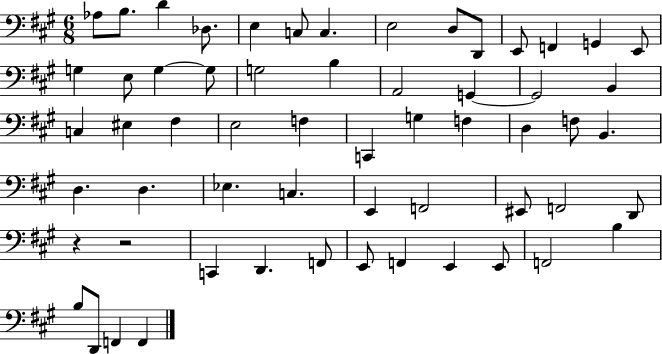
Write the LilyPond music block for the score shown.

{
  \clef bass
  \numericTimeSignature
  \time 6/8
  \key a \major
  aes8 b8. d'4 des8. | e4 c8 c4. | e2 d8 d,8 | e,8 f,4 g,4 e,8 | \break g4 e8 g4~ g8 | g2 b4 | a,2 g,4~ | g,2 b,4 | \break c4 eis4 fis4 | e2 f4 | c,4 g4 f4 | d4 f8 b,4. | \break d4. d4. | ees4. c4. | e,4 f,2 | eis,8 f,2 d,8 | \break r4 r2 | c,4 d,4. f,8 | e,8 f,4 e,4 e,8 | f,2 b4 | \break b8 d,8 f,4 f,4 | \bar "|."
}